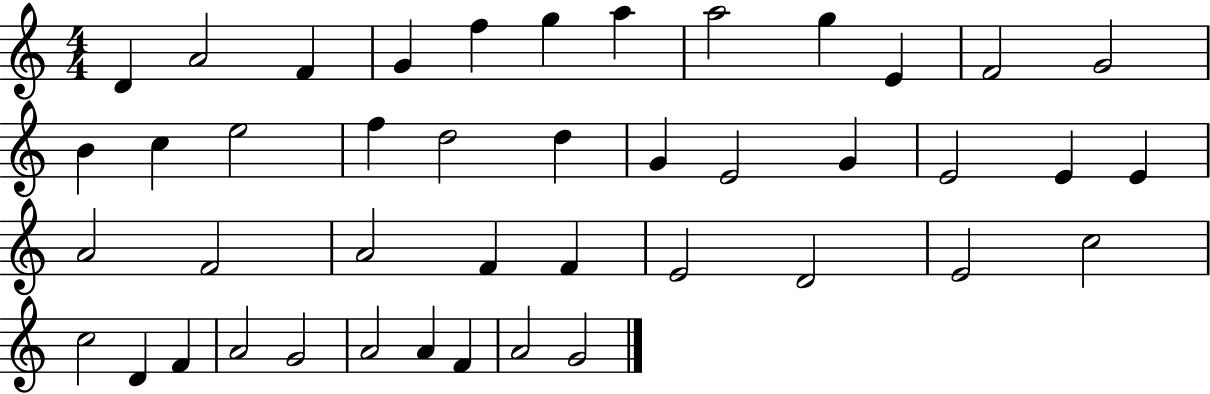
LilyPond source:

{
  \clef treble
  \numericTimeSignature
  \time 4/4
  \key c \major
  d'4 a'2 f'4 | g'4 f''4 g''4 a''4 | a''2 g''4 e'4 | f'2 g'2 | \break b'4 c''4 e''2 | f''4 d''2 d''4 | g'4 e'2 g'4 | e'2 e'4 e'4 | \break a'2 f'2 | a'2 f'4 f'4 | e'2 d'2 | e'2 c''2 | \break c''2 d'4 f'4 | a'2 g'2 | a'2 a'4 f'4 | a'2 g'2 | \break \bar "|."
}